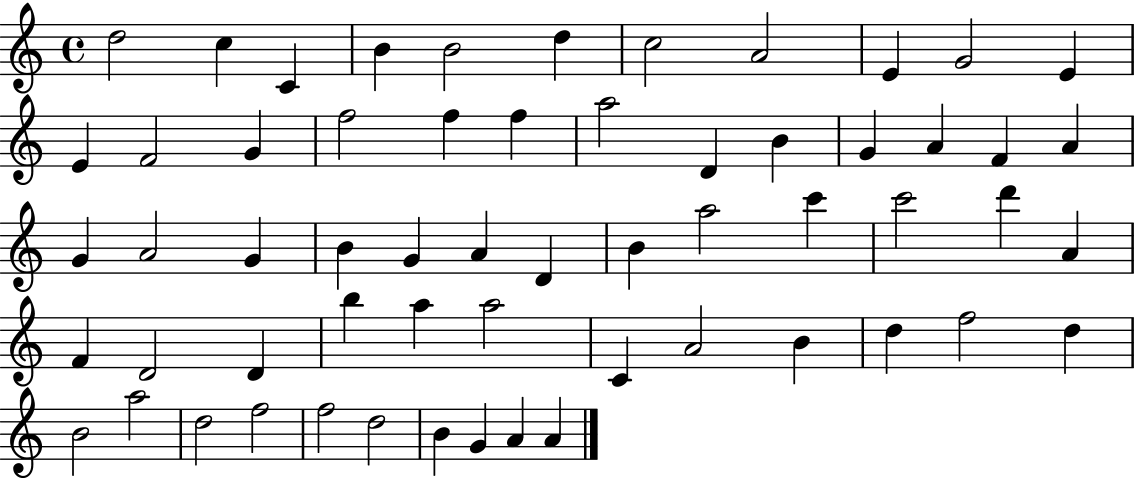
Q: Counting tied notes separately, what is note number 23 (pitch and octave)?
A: F4